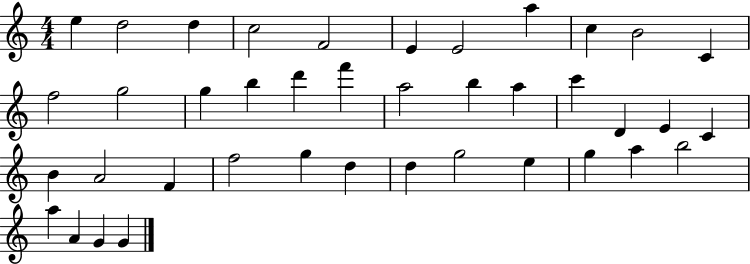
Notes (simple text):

E5/q D5/h D5/q C5/h F4/h E4/q E4/h A5/q C5/q B4/h C4/q F5/h G5/h G5/q B5/q D6/q F6/q A5/h B5/q A5/q C6/q D4/q E4/q C4/q B4/q A4/h F4/q F5/h G5/q D5/q D5/q G5/h E5/q G5/q A5/q B5/h A5/q A4/q G4/q G4/q